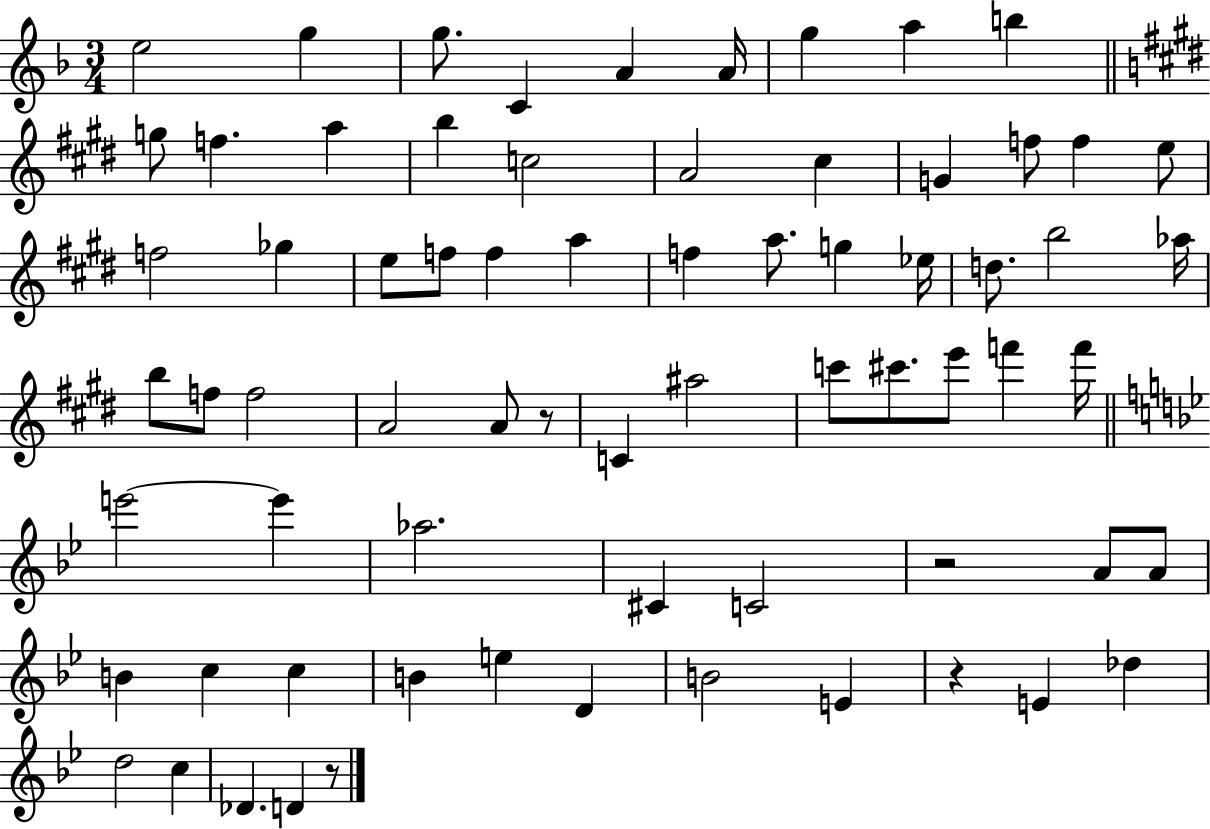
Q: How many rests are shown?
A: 4